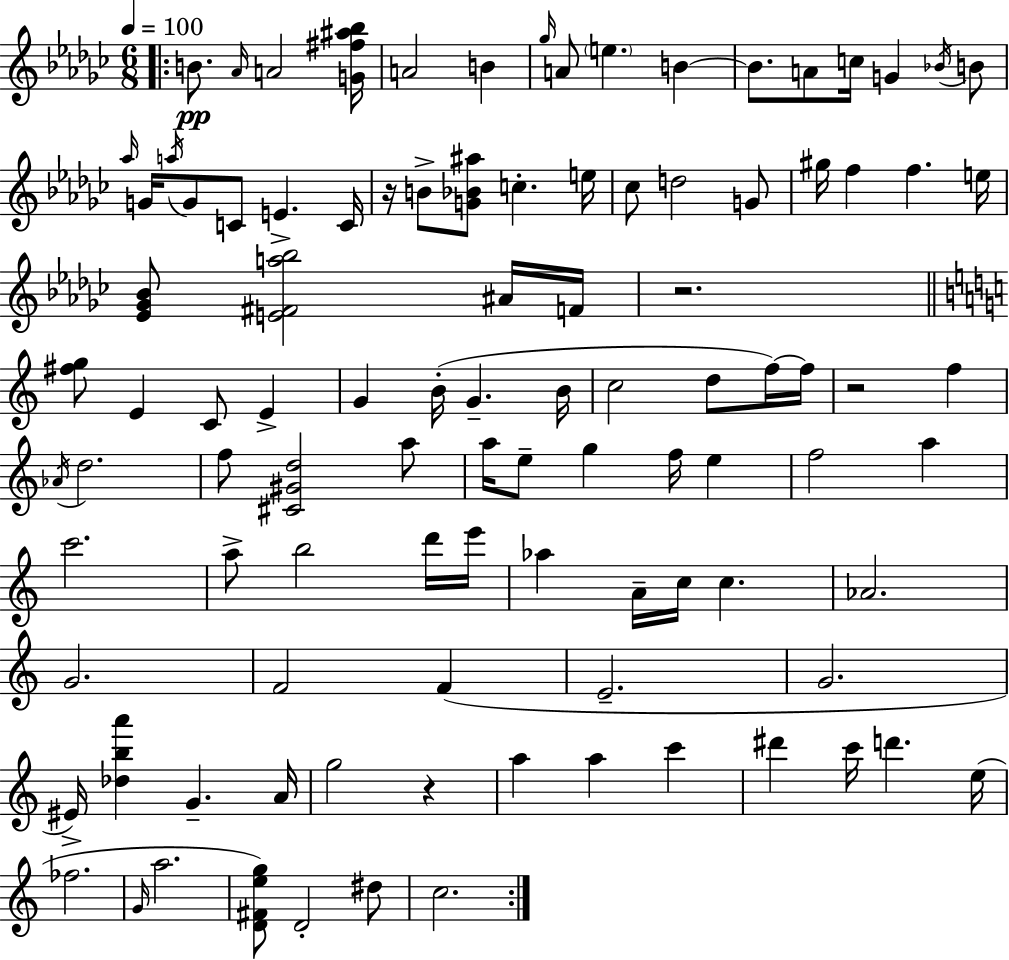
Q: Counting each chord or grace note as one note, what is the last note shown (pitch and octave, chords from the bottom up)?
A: C5